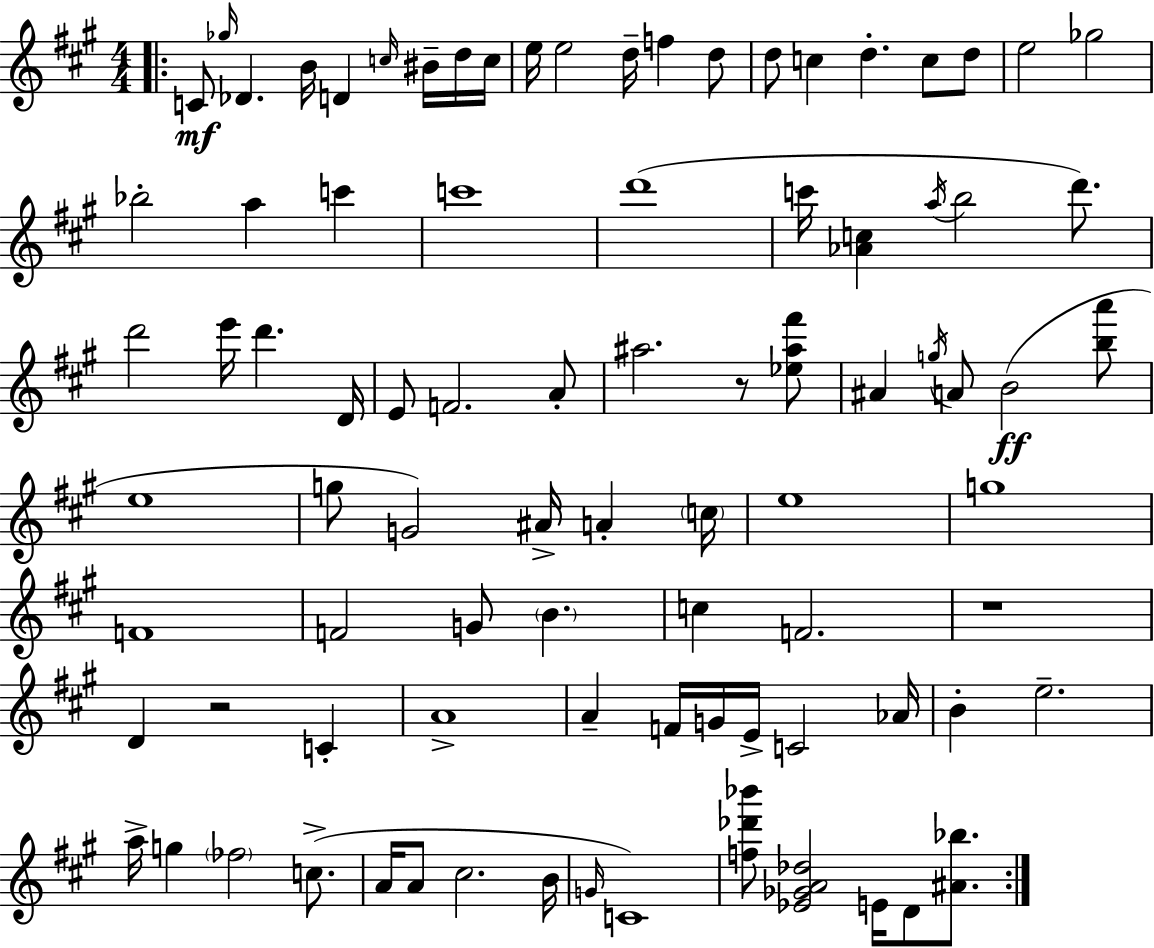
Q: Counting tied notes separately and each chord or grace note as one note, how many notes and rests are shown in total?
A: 88